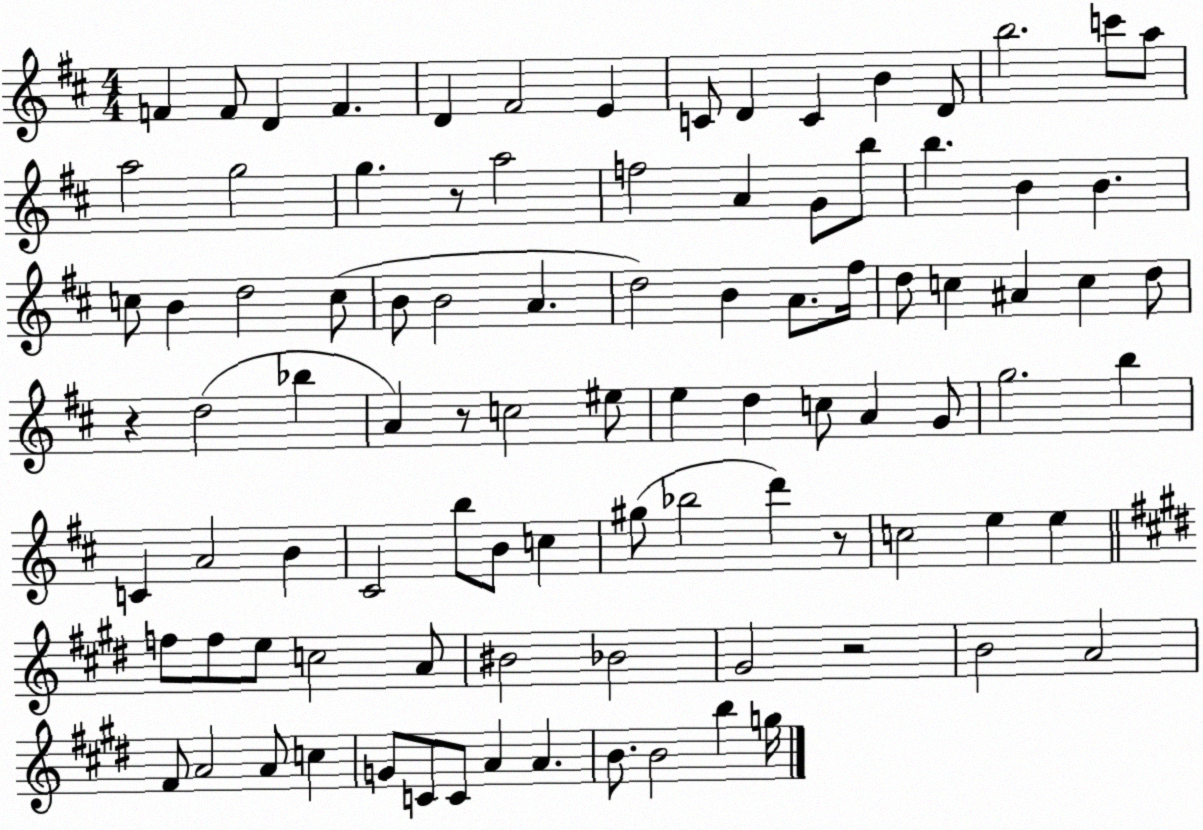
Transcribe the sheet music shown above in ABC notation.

X:1
T:
M:4/4
L:1/8
K:D
=F2 =F D2 =F3 | D2 F4 E2 | =C D2 =C2 B2 D | b6 =c' a |
a4 g4 | g3 z a4 | =f4 A2 G b | b3 B2 B3 |
=c B2 d4 (=c | B B4 A3 | d4) B2 A3/2 f/2 | d =c2 ^A2 =c2 d |
z2 (d4 _b2 | A2) z =c4 ^e | e2 d2 =c A2 G | g6 b2 |
=C2 A4 B2 | C4 b B =c2 | (^g _b4 d'2) z | =c4 e2 e2 ||
K:E
=f =f e =c4 A | ^B4 _B4 | G4 z4 | B4 A4 |
F A4 A =c2 | =G =C =C A2 A3 | B3/2 B4 b2 =g/2 |]